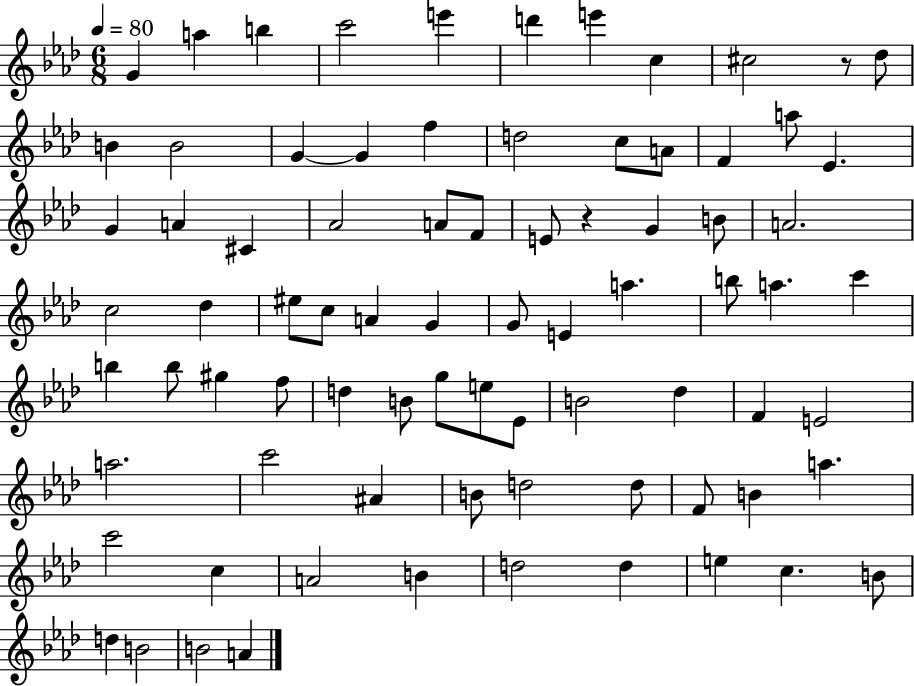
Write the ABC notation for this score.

X:1
T:
M:6/8
L:1/8
Q:1/4=80
K:Ab
G2 =a2 =b2 | c'4 =e'2 | =d'2 =e'2 c2 | ^c4 z d |
=B2 =B4 | G2- G2 f2 | =d4 c =A | F2 =a E3 |
G2 =A2 ^C2 | A4 =A F | =E z2 G2 =B | =A6 |
c4 d2 | ^e c =A2 G2 | G =E2 =a3 | =b =a3 c'2 |
=b2 =b ^g2 f | =d2 =B g =e _E | =B4 d2 | F2 =E4 |
=a6 | c'4 ^A2 | =B =d4 =d | F =B2 =a3 |
c'4 c2 | =A4 =B2 | =d4 =d2 | =e2 c3 =B |
=d2 =B4 | =B4 =A2 |]